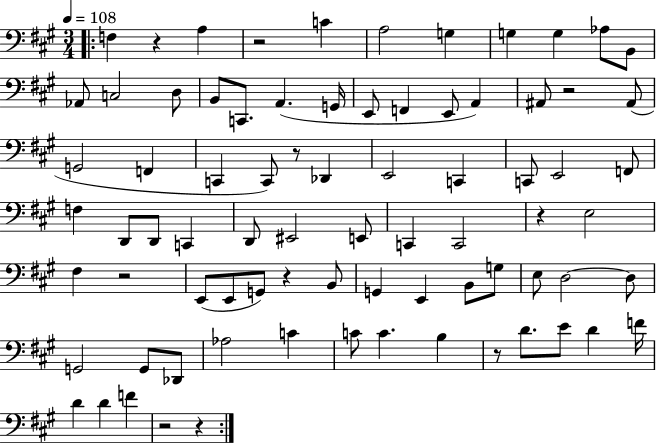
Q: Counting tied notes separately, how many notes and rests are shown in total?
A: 79